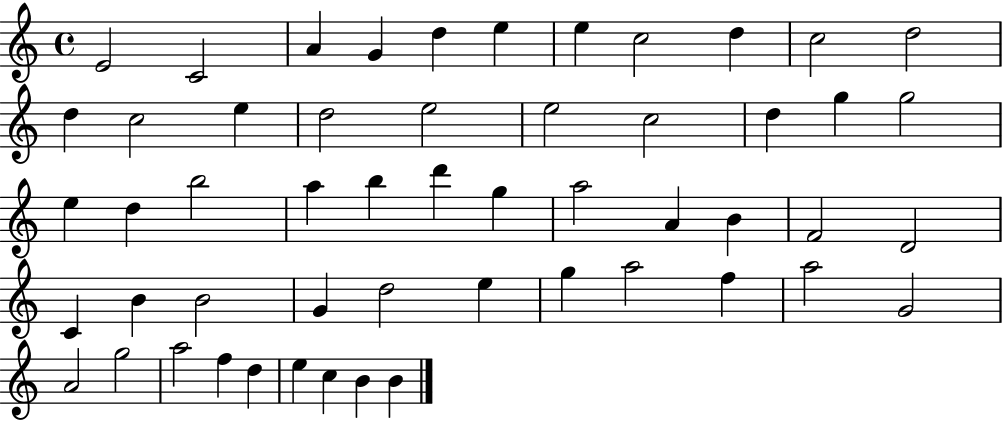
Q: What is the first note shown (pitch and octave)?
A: E4